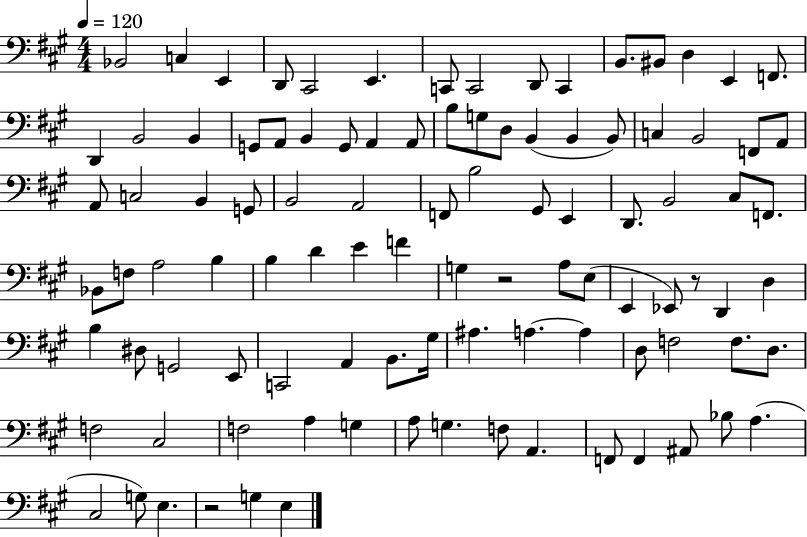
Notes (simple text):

Bb2/h C3/q E2/q D2/e C#2/h E2/q. C2/e C2/h D2/e C2/q B2/e. B#2/e D3/q E2/q F2/e. D2/q B2/h B2/q G2/e A2/e B2/q G2/e A2/q A2/e B3/e G3/e D3/e B2/q B2/q B2/e C3/q B2/h F2/e A2/e A2/e C3/h B2/q G2/e B2/h A2/h F2/e B3/h G#2/e E2/q D2/e. B2/h C#3/e F2/e. Bb2/e F3/e A3/h B3/q B3/q D4/q E4/q F4/q G3/q R/h A3/e E3/e E2/q Eb2/e R/e D2/q D3/q B3/q D#3/e G2/h E2/e C2/h A2/q B2/e. G#3/s A#3/q. A3/q. A3/q D3/e F3/h F3/e. D3/e. F3/h C#3/h F3/h A3/q G3/q A3/e G3/q. F3/e A2/q. F2/e F2/q A#2/e Bb3/e A3/q. C#3/h G3/e E3/q. R/h G3/q E3/q